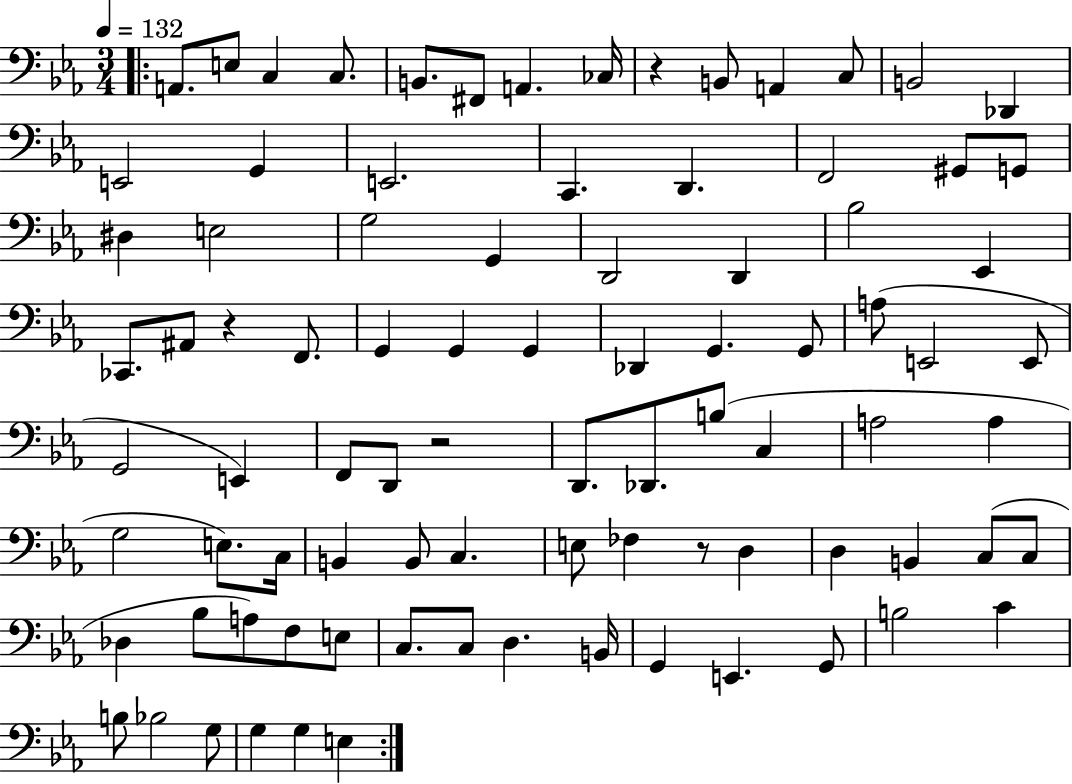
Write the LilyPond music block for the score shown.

{
  \clef bass
  \numericTimeSignature
  \time 3/4
  \key ees \major
  \tempo 4 = 132
  \repeat volta 2 { \bar ".|:" a,8. e8 c4 c8. | b,8. fis,8 a,4. ces16 | r4 b,8 a,4 c8 | b,2 des,4 | \break e,2 g,4 | e,2. | c,4. d,4. | f,2 gis,8 g,8 | \break dis4 e2 | g2 g,4 | d,2 d,4 | bes2 ees,4 | \break ces,8. ais,8 r4 f,8. | g,4 g,4 g,4 | des,4 g,4. g,8 | a8( e,2 e,8 | \break g,2 e,4) | f,8 d,8 r2 | d,8. des,8. b8( c4 | a2 a4 | \break g2 e8.) c16 | b,4 b,8 c4. | e8 fes4 r8 d4 | d4 b,4 c8( c8 | \break des4 bes8 a8) f8 e8 | c8. c8 d4. b,16 | g,4 e,4. g,8 | b2 c'4 | \break b8 bes2 g8 | g4 g4 e4 | }
}